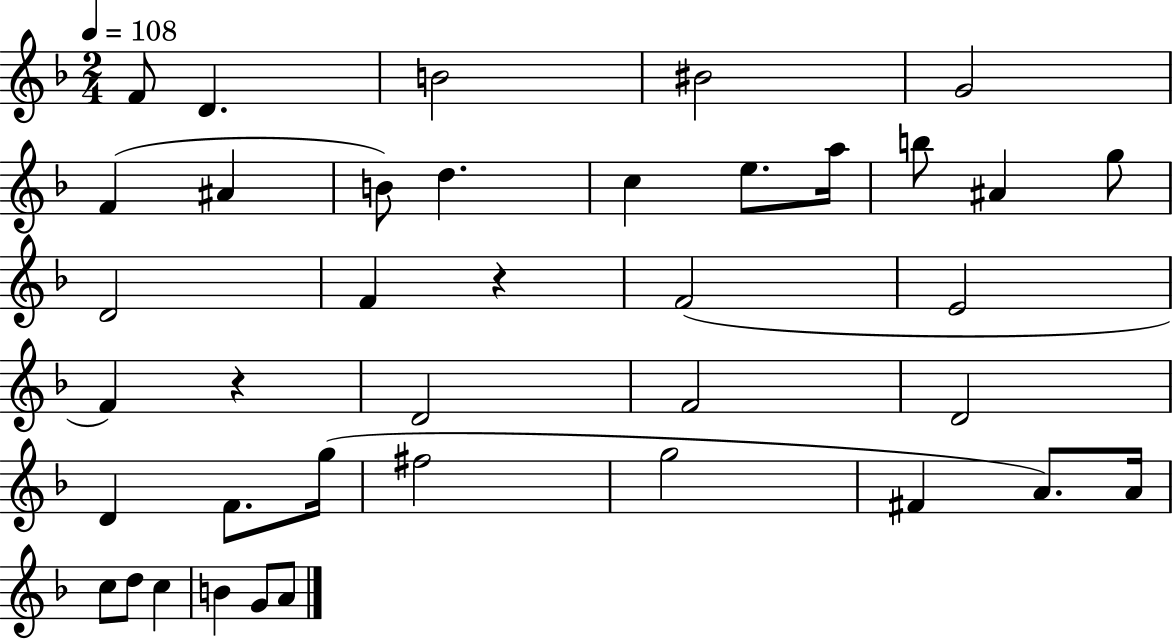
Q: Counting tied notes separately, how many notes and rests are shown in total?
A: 39